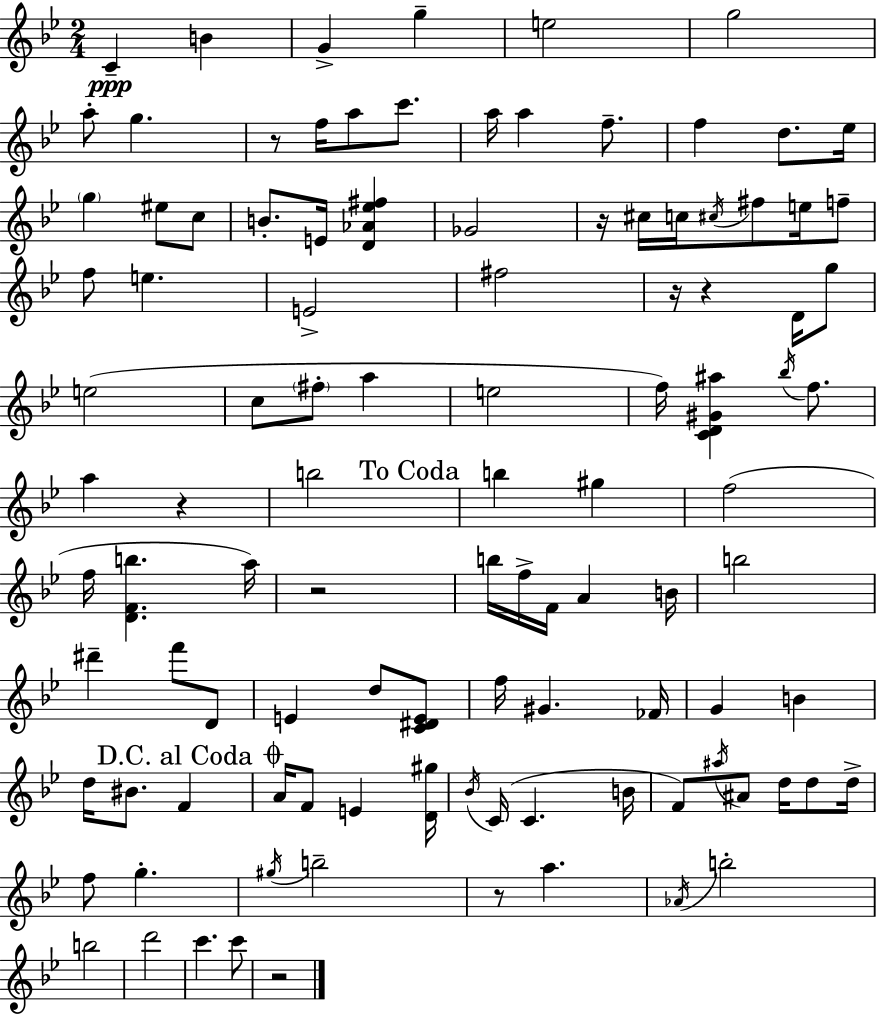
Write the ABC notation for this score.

X:1
T:
M:2/4
L:1/8
K:Gm
!ppp!!tenuto!C2 =B2 | !accent!G2 !tenuto!g2 | =e4 | g4 |
.a g3 | z f/2 a c'3/2 | a/2 a2 !tenuto!f3/2 | f2 d3/2 e/2 |
g2 ^e c | .=B3/2 =E/2 [D_A_e^f]2 | _G4 | z/2 ^c/2 =c/2 {/^c/2} ^f =e/2 !tenuto!=f |
f =e3 | !accent!=E4 | ^f4 | z/2 z2 D/2 g |
(=e4 | c .^f a2 | =e4 | f/2) [CD^G^a]2 {/b/2} f3/2 |
a2 z2 | =b4 "^To Coda"| =b2 ^g2 | (f4 |
f/2 [DF=b]3 a/2) | z4 | =b/2 !accent!f/2 F/2 A2 =B/2 | =b4 |
!tenuto!^d'2 f' =D | =E2 d [C^D=E] | f/2 ^G3 _F/2 | G2 =B2 |
d/2 ^B3/2 F2 "^D.C. al Coda"| !coda!A/2 F =E2 [D^g]/2 | {/B/2} (C/2 C3 =B/2 | F) {/^a/2} ^A d/2 d !accent!d/2 |
f .g3 | {/^g/2} !tenuto!=b4 | z a3 | {/_A/2} .=b4 |
=b4 | d'4 | c'3 c' | z4 |]